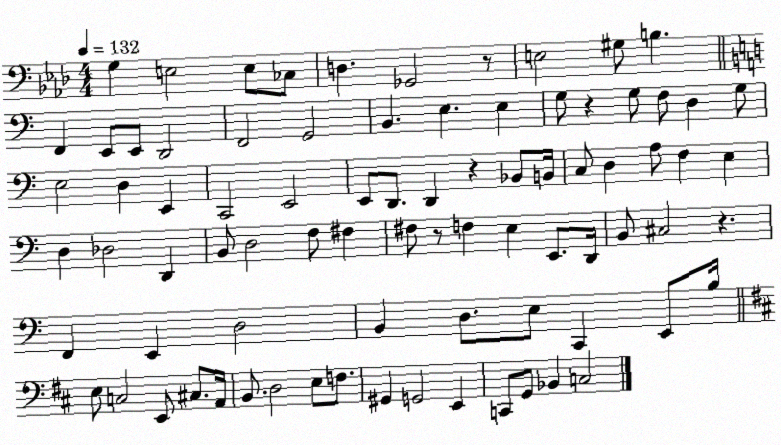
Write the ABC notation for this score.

X:1
T:
M:4/4
L:1/8
Q:1/4=132
K:Ab clef=bass
G,2 =E,4 =E, _C, | =D,3 _G,,4 z | =E,4 ^G, =B,3 ||
K:C clef=bass
F,,2 E,, E,, D,,4 | F,,4 G,,4 | B,,3 E,3 E,2 | G, z2 G, F, D,2 G, |
E,4 D,2 E,,2 | C,,4 E,,4 | E,, D,,3/2 D,,2 z2 _B,, =B,,/2 | C, D,2 A, F,2 E,2 |
D,2 _D,4 =D,,2 | B,, D,4 F, ^F,2 | ^F, z =F,2 E,2 E,,3/2 D,,/2 | B,, ^C,4 z3 |
F,,2 E,,2 D,4 | B,,2 D,3/2 E, C,,2 E,, B,/2 ||
K:D clef=bass
E, =C,4 E,, ^C,3/2 A,,/2 | B,,3/2 D,4 E, =F,3/2 | ^G,,2 =G,,4 E,,2 | =C,, G,, _B,,2 =C,4 |]